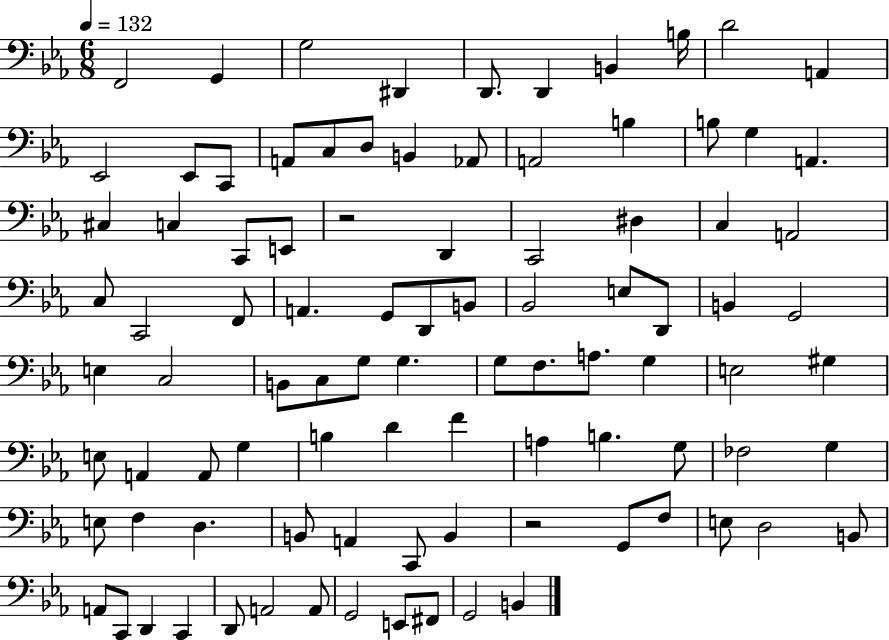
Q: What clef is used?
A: bass